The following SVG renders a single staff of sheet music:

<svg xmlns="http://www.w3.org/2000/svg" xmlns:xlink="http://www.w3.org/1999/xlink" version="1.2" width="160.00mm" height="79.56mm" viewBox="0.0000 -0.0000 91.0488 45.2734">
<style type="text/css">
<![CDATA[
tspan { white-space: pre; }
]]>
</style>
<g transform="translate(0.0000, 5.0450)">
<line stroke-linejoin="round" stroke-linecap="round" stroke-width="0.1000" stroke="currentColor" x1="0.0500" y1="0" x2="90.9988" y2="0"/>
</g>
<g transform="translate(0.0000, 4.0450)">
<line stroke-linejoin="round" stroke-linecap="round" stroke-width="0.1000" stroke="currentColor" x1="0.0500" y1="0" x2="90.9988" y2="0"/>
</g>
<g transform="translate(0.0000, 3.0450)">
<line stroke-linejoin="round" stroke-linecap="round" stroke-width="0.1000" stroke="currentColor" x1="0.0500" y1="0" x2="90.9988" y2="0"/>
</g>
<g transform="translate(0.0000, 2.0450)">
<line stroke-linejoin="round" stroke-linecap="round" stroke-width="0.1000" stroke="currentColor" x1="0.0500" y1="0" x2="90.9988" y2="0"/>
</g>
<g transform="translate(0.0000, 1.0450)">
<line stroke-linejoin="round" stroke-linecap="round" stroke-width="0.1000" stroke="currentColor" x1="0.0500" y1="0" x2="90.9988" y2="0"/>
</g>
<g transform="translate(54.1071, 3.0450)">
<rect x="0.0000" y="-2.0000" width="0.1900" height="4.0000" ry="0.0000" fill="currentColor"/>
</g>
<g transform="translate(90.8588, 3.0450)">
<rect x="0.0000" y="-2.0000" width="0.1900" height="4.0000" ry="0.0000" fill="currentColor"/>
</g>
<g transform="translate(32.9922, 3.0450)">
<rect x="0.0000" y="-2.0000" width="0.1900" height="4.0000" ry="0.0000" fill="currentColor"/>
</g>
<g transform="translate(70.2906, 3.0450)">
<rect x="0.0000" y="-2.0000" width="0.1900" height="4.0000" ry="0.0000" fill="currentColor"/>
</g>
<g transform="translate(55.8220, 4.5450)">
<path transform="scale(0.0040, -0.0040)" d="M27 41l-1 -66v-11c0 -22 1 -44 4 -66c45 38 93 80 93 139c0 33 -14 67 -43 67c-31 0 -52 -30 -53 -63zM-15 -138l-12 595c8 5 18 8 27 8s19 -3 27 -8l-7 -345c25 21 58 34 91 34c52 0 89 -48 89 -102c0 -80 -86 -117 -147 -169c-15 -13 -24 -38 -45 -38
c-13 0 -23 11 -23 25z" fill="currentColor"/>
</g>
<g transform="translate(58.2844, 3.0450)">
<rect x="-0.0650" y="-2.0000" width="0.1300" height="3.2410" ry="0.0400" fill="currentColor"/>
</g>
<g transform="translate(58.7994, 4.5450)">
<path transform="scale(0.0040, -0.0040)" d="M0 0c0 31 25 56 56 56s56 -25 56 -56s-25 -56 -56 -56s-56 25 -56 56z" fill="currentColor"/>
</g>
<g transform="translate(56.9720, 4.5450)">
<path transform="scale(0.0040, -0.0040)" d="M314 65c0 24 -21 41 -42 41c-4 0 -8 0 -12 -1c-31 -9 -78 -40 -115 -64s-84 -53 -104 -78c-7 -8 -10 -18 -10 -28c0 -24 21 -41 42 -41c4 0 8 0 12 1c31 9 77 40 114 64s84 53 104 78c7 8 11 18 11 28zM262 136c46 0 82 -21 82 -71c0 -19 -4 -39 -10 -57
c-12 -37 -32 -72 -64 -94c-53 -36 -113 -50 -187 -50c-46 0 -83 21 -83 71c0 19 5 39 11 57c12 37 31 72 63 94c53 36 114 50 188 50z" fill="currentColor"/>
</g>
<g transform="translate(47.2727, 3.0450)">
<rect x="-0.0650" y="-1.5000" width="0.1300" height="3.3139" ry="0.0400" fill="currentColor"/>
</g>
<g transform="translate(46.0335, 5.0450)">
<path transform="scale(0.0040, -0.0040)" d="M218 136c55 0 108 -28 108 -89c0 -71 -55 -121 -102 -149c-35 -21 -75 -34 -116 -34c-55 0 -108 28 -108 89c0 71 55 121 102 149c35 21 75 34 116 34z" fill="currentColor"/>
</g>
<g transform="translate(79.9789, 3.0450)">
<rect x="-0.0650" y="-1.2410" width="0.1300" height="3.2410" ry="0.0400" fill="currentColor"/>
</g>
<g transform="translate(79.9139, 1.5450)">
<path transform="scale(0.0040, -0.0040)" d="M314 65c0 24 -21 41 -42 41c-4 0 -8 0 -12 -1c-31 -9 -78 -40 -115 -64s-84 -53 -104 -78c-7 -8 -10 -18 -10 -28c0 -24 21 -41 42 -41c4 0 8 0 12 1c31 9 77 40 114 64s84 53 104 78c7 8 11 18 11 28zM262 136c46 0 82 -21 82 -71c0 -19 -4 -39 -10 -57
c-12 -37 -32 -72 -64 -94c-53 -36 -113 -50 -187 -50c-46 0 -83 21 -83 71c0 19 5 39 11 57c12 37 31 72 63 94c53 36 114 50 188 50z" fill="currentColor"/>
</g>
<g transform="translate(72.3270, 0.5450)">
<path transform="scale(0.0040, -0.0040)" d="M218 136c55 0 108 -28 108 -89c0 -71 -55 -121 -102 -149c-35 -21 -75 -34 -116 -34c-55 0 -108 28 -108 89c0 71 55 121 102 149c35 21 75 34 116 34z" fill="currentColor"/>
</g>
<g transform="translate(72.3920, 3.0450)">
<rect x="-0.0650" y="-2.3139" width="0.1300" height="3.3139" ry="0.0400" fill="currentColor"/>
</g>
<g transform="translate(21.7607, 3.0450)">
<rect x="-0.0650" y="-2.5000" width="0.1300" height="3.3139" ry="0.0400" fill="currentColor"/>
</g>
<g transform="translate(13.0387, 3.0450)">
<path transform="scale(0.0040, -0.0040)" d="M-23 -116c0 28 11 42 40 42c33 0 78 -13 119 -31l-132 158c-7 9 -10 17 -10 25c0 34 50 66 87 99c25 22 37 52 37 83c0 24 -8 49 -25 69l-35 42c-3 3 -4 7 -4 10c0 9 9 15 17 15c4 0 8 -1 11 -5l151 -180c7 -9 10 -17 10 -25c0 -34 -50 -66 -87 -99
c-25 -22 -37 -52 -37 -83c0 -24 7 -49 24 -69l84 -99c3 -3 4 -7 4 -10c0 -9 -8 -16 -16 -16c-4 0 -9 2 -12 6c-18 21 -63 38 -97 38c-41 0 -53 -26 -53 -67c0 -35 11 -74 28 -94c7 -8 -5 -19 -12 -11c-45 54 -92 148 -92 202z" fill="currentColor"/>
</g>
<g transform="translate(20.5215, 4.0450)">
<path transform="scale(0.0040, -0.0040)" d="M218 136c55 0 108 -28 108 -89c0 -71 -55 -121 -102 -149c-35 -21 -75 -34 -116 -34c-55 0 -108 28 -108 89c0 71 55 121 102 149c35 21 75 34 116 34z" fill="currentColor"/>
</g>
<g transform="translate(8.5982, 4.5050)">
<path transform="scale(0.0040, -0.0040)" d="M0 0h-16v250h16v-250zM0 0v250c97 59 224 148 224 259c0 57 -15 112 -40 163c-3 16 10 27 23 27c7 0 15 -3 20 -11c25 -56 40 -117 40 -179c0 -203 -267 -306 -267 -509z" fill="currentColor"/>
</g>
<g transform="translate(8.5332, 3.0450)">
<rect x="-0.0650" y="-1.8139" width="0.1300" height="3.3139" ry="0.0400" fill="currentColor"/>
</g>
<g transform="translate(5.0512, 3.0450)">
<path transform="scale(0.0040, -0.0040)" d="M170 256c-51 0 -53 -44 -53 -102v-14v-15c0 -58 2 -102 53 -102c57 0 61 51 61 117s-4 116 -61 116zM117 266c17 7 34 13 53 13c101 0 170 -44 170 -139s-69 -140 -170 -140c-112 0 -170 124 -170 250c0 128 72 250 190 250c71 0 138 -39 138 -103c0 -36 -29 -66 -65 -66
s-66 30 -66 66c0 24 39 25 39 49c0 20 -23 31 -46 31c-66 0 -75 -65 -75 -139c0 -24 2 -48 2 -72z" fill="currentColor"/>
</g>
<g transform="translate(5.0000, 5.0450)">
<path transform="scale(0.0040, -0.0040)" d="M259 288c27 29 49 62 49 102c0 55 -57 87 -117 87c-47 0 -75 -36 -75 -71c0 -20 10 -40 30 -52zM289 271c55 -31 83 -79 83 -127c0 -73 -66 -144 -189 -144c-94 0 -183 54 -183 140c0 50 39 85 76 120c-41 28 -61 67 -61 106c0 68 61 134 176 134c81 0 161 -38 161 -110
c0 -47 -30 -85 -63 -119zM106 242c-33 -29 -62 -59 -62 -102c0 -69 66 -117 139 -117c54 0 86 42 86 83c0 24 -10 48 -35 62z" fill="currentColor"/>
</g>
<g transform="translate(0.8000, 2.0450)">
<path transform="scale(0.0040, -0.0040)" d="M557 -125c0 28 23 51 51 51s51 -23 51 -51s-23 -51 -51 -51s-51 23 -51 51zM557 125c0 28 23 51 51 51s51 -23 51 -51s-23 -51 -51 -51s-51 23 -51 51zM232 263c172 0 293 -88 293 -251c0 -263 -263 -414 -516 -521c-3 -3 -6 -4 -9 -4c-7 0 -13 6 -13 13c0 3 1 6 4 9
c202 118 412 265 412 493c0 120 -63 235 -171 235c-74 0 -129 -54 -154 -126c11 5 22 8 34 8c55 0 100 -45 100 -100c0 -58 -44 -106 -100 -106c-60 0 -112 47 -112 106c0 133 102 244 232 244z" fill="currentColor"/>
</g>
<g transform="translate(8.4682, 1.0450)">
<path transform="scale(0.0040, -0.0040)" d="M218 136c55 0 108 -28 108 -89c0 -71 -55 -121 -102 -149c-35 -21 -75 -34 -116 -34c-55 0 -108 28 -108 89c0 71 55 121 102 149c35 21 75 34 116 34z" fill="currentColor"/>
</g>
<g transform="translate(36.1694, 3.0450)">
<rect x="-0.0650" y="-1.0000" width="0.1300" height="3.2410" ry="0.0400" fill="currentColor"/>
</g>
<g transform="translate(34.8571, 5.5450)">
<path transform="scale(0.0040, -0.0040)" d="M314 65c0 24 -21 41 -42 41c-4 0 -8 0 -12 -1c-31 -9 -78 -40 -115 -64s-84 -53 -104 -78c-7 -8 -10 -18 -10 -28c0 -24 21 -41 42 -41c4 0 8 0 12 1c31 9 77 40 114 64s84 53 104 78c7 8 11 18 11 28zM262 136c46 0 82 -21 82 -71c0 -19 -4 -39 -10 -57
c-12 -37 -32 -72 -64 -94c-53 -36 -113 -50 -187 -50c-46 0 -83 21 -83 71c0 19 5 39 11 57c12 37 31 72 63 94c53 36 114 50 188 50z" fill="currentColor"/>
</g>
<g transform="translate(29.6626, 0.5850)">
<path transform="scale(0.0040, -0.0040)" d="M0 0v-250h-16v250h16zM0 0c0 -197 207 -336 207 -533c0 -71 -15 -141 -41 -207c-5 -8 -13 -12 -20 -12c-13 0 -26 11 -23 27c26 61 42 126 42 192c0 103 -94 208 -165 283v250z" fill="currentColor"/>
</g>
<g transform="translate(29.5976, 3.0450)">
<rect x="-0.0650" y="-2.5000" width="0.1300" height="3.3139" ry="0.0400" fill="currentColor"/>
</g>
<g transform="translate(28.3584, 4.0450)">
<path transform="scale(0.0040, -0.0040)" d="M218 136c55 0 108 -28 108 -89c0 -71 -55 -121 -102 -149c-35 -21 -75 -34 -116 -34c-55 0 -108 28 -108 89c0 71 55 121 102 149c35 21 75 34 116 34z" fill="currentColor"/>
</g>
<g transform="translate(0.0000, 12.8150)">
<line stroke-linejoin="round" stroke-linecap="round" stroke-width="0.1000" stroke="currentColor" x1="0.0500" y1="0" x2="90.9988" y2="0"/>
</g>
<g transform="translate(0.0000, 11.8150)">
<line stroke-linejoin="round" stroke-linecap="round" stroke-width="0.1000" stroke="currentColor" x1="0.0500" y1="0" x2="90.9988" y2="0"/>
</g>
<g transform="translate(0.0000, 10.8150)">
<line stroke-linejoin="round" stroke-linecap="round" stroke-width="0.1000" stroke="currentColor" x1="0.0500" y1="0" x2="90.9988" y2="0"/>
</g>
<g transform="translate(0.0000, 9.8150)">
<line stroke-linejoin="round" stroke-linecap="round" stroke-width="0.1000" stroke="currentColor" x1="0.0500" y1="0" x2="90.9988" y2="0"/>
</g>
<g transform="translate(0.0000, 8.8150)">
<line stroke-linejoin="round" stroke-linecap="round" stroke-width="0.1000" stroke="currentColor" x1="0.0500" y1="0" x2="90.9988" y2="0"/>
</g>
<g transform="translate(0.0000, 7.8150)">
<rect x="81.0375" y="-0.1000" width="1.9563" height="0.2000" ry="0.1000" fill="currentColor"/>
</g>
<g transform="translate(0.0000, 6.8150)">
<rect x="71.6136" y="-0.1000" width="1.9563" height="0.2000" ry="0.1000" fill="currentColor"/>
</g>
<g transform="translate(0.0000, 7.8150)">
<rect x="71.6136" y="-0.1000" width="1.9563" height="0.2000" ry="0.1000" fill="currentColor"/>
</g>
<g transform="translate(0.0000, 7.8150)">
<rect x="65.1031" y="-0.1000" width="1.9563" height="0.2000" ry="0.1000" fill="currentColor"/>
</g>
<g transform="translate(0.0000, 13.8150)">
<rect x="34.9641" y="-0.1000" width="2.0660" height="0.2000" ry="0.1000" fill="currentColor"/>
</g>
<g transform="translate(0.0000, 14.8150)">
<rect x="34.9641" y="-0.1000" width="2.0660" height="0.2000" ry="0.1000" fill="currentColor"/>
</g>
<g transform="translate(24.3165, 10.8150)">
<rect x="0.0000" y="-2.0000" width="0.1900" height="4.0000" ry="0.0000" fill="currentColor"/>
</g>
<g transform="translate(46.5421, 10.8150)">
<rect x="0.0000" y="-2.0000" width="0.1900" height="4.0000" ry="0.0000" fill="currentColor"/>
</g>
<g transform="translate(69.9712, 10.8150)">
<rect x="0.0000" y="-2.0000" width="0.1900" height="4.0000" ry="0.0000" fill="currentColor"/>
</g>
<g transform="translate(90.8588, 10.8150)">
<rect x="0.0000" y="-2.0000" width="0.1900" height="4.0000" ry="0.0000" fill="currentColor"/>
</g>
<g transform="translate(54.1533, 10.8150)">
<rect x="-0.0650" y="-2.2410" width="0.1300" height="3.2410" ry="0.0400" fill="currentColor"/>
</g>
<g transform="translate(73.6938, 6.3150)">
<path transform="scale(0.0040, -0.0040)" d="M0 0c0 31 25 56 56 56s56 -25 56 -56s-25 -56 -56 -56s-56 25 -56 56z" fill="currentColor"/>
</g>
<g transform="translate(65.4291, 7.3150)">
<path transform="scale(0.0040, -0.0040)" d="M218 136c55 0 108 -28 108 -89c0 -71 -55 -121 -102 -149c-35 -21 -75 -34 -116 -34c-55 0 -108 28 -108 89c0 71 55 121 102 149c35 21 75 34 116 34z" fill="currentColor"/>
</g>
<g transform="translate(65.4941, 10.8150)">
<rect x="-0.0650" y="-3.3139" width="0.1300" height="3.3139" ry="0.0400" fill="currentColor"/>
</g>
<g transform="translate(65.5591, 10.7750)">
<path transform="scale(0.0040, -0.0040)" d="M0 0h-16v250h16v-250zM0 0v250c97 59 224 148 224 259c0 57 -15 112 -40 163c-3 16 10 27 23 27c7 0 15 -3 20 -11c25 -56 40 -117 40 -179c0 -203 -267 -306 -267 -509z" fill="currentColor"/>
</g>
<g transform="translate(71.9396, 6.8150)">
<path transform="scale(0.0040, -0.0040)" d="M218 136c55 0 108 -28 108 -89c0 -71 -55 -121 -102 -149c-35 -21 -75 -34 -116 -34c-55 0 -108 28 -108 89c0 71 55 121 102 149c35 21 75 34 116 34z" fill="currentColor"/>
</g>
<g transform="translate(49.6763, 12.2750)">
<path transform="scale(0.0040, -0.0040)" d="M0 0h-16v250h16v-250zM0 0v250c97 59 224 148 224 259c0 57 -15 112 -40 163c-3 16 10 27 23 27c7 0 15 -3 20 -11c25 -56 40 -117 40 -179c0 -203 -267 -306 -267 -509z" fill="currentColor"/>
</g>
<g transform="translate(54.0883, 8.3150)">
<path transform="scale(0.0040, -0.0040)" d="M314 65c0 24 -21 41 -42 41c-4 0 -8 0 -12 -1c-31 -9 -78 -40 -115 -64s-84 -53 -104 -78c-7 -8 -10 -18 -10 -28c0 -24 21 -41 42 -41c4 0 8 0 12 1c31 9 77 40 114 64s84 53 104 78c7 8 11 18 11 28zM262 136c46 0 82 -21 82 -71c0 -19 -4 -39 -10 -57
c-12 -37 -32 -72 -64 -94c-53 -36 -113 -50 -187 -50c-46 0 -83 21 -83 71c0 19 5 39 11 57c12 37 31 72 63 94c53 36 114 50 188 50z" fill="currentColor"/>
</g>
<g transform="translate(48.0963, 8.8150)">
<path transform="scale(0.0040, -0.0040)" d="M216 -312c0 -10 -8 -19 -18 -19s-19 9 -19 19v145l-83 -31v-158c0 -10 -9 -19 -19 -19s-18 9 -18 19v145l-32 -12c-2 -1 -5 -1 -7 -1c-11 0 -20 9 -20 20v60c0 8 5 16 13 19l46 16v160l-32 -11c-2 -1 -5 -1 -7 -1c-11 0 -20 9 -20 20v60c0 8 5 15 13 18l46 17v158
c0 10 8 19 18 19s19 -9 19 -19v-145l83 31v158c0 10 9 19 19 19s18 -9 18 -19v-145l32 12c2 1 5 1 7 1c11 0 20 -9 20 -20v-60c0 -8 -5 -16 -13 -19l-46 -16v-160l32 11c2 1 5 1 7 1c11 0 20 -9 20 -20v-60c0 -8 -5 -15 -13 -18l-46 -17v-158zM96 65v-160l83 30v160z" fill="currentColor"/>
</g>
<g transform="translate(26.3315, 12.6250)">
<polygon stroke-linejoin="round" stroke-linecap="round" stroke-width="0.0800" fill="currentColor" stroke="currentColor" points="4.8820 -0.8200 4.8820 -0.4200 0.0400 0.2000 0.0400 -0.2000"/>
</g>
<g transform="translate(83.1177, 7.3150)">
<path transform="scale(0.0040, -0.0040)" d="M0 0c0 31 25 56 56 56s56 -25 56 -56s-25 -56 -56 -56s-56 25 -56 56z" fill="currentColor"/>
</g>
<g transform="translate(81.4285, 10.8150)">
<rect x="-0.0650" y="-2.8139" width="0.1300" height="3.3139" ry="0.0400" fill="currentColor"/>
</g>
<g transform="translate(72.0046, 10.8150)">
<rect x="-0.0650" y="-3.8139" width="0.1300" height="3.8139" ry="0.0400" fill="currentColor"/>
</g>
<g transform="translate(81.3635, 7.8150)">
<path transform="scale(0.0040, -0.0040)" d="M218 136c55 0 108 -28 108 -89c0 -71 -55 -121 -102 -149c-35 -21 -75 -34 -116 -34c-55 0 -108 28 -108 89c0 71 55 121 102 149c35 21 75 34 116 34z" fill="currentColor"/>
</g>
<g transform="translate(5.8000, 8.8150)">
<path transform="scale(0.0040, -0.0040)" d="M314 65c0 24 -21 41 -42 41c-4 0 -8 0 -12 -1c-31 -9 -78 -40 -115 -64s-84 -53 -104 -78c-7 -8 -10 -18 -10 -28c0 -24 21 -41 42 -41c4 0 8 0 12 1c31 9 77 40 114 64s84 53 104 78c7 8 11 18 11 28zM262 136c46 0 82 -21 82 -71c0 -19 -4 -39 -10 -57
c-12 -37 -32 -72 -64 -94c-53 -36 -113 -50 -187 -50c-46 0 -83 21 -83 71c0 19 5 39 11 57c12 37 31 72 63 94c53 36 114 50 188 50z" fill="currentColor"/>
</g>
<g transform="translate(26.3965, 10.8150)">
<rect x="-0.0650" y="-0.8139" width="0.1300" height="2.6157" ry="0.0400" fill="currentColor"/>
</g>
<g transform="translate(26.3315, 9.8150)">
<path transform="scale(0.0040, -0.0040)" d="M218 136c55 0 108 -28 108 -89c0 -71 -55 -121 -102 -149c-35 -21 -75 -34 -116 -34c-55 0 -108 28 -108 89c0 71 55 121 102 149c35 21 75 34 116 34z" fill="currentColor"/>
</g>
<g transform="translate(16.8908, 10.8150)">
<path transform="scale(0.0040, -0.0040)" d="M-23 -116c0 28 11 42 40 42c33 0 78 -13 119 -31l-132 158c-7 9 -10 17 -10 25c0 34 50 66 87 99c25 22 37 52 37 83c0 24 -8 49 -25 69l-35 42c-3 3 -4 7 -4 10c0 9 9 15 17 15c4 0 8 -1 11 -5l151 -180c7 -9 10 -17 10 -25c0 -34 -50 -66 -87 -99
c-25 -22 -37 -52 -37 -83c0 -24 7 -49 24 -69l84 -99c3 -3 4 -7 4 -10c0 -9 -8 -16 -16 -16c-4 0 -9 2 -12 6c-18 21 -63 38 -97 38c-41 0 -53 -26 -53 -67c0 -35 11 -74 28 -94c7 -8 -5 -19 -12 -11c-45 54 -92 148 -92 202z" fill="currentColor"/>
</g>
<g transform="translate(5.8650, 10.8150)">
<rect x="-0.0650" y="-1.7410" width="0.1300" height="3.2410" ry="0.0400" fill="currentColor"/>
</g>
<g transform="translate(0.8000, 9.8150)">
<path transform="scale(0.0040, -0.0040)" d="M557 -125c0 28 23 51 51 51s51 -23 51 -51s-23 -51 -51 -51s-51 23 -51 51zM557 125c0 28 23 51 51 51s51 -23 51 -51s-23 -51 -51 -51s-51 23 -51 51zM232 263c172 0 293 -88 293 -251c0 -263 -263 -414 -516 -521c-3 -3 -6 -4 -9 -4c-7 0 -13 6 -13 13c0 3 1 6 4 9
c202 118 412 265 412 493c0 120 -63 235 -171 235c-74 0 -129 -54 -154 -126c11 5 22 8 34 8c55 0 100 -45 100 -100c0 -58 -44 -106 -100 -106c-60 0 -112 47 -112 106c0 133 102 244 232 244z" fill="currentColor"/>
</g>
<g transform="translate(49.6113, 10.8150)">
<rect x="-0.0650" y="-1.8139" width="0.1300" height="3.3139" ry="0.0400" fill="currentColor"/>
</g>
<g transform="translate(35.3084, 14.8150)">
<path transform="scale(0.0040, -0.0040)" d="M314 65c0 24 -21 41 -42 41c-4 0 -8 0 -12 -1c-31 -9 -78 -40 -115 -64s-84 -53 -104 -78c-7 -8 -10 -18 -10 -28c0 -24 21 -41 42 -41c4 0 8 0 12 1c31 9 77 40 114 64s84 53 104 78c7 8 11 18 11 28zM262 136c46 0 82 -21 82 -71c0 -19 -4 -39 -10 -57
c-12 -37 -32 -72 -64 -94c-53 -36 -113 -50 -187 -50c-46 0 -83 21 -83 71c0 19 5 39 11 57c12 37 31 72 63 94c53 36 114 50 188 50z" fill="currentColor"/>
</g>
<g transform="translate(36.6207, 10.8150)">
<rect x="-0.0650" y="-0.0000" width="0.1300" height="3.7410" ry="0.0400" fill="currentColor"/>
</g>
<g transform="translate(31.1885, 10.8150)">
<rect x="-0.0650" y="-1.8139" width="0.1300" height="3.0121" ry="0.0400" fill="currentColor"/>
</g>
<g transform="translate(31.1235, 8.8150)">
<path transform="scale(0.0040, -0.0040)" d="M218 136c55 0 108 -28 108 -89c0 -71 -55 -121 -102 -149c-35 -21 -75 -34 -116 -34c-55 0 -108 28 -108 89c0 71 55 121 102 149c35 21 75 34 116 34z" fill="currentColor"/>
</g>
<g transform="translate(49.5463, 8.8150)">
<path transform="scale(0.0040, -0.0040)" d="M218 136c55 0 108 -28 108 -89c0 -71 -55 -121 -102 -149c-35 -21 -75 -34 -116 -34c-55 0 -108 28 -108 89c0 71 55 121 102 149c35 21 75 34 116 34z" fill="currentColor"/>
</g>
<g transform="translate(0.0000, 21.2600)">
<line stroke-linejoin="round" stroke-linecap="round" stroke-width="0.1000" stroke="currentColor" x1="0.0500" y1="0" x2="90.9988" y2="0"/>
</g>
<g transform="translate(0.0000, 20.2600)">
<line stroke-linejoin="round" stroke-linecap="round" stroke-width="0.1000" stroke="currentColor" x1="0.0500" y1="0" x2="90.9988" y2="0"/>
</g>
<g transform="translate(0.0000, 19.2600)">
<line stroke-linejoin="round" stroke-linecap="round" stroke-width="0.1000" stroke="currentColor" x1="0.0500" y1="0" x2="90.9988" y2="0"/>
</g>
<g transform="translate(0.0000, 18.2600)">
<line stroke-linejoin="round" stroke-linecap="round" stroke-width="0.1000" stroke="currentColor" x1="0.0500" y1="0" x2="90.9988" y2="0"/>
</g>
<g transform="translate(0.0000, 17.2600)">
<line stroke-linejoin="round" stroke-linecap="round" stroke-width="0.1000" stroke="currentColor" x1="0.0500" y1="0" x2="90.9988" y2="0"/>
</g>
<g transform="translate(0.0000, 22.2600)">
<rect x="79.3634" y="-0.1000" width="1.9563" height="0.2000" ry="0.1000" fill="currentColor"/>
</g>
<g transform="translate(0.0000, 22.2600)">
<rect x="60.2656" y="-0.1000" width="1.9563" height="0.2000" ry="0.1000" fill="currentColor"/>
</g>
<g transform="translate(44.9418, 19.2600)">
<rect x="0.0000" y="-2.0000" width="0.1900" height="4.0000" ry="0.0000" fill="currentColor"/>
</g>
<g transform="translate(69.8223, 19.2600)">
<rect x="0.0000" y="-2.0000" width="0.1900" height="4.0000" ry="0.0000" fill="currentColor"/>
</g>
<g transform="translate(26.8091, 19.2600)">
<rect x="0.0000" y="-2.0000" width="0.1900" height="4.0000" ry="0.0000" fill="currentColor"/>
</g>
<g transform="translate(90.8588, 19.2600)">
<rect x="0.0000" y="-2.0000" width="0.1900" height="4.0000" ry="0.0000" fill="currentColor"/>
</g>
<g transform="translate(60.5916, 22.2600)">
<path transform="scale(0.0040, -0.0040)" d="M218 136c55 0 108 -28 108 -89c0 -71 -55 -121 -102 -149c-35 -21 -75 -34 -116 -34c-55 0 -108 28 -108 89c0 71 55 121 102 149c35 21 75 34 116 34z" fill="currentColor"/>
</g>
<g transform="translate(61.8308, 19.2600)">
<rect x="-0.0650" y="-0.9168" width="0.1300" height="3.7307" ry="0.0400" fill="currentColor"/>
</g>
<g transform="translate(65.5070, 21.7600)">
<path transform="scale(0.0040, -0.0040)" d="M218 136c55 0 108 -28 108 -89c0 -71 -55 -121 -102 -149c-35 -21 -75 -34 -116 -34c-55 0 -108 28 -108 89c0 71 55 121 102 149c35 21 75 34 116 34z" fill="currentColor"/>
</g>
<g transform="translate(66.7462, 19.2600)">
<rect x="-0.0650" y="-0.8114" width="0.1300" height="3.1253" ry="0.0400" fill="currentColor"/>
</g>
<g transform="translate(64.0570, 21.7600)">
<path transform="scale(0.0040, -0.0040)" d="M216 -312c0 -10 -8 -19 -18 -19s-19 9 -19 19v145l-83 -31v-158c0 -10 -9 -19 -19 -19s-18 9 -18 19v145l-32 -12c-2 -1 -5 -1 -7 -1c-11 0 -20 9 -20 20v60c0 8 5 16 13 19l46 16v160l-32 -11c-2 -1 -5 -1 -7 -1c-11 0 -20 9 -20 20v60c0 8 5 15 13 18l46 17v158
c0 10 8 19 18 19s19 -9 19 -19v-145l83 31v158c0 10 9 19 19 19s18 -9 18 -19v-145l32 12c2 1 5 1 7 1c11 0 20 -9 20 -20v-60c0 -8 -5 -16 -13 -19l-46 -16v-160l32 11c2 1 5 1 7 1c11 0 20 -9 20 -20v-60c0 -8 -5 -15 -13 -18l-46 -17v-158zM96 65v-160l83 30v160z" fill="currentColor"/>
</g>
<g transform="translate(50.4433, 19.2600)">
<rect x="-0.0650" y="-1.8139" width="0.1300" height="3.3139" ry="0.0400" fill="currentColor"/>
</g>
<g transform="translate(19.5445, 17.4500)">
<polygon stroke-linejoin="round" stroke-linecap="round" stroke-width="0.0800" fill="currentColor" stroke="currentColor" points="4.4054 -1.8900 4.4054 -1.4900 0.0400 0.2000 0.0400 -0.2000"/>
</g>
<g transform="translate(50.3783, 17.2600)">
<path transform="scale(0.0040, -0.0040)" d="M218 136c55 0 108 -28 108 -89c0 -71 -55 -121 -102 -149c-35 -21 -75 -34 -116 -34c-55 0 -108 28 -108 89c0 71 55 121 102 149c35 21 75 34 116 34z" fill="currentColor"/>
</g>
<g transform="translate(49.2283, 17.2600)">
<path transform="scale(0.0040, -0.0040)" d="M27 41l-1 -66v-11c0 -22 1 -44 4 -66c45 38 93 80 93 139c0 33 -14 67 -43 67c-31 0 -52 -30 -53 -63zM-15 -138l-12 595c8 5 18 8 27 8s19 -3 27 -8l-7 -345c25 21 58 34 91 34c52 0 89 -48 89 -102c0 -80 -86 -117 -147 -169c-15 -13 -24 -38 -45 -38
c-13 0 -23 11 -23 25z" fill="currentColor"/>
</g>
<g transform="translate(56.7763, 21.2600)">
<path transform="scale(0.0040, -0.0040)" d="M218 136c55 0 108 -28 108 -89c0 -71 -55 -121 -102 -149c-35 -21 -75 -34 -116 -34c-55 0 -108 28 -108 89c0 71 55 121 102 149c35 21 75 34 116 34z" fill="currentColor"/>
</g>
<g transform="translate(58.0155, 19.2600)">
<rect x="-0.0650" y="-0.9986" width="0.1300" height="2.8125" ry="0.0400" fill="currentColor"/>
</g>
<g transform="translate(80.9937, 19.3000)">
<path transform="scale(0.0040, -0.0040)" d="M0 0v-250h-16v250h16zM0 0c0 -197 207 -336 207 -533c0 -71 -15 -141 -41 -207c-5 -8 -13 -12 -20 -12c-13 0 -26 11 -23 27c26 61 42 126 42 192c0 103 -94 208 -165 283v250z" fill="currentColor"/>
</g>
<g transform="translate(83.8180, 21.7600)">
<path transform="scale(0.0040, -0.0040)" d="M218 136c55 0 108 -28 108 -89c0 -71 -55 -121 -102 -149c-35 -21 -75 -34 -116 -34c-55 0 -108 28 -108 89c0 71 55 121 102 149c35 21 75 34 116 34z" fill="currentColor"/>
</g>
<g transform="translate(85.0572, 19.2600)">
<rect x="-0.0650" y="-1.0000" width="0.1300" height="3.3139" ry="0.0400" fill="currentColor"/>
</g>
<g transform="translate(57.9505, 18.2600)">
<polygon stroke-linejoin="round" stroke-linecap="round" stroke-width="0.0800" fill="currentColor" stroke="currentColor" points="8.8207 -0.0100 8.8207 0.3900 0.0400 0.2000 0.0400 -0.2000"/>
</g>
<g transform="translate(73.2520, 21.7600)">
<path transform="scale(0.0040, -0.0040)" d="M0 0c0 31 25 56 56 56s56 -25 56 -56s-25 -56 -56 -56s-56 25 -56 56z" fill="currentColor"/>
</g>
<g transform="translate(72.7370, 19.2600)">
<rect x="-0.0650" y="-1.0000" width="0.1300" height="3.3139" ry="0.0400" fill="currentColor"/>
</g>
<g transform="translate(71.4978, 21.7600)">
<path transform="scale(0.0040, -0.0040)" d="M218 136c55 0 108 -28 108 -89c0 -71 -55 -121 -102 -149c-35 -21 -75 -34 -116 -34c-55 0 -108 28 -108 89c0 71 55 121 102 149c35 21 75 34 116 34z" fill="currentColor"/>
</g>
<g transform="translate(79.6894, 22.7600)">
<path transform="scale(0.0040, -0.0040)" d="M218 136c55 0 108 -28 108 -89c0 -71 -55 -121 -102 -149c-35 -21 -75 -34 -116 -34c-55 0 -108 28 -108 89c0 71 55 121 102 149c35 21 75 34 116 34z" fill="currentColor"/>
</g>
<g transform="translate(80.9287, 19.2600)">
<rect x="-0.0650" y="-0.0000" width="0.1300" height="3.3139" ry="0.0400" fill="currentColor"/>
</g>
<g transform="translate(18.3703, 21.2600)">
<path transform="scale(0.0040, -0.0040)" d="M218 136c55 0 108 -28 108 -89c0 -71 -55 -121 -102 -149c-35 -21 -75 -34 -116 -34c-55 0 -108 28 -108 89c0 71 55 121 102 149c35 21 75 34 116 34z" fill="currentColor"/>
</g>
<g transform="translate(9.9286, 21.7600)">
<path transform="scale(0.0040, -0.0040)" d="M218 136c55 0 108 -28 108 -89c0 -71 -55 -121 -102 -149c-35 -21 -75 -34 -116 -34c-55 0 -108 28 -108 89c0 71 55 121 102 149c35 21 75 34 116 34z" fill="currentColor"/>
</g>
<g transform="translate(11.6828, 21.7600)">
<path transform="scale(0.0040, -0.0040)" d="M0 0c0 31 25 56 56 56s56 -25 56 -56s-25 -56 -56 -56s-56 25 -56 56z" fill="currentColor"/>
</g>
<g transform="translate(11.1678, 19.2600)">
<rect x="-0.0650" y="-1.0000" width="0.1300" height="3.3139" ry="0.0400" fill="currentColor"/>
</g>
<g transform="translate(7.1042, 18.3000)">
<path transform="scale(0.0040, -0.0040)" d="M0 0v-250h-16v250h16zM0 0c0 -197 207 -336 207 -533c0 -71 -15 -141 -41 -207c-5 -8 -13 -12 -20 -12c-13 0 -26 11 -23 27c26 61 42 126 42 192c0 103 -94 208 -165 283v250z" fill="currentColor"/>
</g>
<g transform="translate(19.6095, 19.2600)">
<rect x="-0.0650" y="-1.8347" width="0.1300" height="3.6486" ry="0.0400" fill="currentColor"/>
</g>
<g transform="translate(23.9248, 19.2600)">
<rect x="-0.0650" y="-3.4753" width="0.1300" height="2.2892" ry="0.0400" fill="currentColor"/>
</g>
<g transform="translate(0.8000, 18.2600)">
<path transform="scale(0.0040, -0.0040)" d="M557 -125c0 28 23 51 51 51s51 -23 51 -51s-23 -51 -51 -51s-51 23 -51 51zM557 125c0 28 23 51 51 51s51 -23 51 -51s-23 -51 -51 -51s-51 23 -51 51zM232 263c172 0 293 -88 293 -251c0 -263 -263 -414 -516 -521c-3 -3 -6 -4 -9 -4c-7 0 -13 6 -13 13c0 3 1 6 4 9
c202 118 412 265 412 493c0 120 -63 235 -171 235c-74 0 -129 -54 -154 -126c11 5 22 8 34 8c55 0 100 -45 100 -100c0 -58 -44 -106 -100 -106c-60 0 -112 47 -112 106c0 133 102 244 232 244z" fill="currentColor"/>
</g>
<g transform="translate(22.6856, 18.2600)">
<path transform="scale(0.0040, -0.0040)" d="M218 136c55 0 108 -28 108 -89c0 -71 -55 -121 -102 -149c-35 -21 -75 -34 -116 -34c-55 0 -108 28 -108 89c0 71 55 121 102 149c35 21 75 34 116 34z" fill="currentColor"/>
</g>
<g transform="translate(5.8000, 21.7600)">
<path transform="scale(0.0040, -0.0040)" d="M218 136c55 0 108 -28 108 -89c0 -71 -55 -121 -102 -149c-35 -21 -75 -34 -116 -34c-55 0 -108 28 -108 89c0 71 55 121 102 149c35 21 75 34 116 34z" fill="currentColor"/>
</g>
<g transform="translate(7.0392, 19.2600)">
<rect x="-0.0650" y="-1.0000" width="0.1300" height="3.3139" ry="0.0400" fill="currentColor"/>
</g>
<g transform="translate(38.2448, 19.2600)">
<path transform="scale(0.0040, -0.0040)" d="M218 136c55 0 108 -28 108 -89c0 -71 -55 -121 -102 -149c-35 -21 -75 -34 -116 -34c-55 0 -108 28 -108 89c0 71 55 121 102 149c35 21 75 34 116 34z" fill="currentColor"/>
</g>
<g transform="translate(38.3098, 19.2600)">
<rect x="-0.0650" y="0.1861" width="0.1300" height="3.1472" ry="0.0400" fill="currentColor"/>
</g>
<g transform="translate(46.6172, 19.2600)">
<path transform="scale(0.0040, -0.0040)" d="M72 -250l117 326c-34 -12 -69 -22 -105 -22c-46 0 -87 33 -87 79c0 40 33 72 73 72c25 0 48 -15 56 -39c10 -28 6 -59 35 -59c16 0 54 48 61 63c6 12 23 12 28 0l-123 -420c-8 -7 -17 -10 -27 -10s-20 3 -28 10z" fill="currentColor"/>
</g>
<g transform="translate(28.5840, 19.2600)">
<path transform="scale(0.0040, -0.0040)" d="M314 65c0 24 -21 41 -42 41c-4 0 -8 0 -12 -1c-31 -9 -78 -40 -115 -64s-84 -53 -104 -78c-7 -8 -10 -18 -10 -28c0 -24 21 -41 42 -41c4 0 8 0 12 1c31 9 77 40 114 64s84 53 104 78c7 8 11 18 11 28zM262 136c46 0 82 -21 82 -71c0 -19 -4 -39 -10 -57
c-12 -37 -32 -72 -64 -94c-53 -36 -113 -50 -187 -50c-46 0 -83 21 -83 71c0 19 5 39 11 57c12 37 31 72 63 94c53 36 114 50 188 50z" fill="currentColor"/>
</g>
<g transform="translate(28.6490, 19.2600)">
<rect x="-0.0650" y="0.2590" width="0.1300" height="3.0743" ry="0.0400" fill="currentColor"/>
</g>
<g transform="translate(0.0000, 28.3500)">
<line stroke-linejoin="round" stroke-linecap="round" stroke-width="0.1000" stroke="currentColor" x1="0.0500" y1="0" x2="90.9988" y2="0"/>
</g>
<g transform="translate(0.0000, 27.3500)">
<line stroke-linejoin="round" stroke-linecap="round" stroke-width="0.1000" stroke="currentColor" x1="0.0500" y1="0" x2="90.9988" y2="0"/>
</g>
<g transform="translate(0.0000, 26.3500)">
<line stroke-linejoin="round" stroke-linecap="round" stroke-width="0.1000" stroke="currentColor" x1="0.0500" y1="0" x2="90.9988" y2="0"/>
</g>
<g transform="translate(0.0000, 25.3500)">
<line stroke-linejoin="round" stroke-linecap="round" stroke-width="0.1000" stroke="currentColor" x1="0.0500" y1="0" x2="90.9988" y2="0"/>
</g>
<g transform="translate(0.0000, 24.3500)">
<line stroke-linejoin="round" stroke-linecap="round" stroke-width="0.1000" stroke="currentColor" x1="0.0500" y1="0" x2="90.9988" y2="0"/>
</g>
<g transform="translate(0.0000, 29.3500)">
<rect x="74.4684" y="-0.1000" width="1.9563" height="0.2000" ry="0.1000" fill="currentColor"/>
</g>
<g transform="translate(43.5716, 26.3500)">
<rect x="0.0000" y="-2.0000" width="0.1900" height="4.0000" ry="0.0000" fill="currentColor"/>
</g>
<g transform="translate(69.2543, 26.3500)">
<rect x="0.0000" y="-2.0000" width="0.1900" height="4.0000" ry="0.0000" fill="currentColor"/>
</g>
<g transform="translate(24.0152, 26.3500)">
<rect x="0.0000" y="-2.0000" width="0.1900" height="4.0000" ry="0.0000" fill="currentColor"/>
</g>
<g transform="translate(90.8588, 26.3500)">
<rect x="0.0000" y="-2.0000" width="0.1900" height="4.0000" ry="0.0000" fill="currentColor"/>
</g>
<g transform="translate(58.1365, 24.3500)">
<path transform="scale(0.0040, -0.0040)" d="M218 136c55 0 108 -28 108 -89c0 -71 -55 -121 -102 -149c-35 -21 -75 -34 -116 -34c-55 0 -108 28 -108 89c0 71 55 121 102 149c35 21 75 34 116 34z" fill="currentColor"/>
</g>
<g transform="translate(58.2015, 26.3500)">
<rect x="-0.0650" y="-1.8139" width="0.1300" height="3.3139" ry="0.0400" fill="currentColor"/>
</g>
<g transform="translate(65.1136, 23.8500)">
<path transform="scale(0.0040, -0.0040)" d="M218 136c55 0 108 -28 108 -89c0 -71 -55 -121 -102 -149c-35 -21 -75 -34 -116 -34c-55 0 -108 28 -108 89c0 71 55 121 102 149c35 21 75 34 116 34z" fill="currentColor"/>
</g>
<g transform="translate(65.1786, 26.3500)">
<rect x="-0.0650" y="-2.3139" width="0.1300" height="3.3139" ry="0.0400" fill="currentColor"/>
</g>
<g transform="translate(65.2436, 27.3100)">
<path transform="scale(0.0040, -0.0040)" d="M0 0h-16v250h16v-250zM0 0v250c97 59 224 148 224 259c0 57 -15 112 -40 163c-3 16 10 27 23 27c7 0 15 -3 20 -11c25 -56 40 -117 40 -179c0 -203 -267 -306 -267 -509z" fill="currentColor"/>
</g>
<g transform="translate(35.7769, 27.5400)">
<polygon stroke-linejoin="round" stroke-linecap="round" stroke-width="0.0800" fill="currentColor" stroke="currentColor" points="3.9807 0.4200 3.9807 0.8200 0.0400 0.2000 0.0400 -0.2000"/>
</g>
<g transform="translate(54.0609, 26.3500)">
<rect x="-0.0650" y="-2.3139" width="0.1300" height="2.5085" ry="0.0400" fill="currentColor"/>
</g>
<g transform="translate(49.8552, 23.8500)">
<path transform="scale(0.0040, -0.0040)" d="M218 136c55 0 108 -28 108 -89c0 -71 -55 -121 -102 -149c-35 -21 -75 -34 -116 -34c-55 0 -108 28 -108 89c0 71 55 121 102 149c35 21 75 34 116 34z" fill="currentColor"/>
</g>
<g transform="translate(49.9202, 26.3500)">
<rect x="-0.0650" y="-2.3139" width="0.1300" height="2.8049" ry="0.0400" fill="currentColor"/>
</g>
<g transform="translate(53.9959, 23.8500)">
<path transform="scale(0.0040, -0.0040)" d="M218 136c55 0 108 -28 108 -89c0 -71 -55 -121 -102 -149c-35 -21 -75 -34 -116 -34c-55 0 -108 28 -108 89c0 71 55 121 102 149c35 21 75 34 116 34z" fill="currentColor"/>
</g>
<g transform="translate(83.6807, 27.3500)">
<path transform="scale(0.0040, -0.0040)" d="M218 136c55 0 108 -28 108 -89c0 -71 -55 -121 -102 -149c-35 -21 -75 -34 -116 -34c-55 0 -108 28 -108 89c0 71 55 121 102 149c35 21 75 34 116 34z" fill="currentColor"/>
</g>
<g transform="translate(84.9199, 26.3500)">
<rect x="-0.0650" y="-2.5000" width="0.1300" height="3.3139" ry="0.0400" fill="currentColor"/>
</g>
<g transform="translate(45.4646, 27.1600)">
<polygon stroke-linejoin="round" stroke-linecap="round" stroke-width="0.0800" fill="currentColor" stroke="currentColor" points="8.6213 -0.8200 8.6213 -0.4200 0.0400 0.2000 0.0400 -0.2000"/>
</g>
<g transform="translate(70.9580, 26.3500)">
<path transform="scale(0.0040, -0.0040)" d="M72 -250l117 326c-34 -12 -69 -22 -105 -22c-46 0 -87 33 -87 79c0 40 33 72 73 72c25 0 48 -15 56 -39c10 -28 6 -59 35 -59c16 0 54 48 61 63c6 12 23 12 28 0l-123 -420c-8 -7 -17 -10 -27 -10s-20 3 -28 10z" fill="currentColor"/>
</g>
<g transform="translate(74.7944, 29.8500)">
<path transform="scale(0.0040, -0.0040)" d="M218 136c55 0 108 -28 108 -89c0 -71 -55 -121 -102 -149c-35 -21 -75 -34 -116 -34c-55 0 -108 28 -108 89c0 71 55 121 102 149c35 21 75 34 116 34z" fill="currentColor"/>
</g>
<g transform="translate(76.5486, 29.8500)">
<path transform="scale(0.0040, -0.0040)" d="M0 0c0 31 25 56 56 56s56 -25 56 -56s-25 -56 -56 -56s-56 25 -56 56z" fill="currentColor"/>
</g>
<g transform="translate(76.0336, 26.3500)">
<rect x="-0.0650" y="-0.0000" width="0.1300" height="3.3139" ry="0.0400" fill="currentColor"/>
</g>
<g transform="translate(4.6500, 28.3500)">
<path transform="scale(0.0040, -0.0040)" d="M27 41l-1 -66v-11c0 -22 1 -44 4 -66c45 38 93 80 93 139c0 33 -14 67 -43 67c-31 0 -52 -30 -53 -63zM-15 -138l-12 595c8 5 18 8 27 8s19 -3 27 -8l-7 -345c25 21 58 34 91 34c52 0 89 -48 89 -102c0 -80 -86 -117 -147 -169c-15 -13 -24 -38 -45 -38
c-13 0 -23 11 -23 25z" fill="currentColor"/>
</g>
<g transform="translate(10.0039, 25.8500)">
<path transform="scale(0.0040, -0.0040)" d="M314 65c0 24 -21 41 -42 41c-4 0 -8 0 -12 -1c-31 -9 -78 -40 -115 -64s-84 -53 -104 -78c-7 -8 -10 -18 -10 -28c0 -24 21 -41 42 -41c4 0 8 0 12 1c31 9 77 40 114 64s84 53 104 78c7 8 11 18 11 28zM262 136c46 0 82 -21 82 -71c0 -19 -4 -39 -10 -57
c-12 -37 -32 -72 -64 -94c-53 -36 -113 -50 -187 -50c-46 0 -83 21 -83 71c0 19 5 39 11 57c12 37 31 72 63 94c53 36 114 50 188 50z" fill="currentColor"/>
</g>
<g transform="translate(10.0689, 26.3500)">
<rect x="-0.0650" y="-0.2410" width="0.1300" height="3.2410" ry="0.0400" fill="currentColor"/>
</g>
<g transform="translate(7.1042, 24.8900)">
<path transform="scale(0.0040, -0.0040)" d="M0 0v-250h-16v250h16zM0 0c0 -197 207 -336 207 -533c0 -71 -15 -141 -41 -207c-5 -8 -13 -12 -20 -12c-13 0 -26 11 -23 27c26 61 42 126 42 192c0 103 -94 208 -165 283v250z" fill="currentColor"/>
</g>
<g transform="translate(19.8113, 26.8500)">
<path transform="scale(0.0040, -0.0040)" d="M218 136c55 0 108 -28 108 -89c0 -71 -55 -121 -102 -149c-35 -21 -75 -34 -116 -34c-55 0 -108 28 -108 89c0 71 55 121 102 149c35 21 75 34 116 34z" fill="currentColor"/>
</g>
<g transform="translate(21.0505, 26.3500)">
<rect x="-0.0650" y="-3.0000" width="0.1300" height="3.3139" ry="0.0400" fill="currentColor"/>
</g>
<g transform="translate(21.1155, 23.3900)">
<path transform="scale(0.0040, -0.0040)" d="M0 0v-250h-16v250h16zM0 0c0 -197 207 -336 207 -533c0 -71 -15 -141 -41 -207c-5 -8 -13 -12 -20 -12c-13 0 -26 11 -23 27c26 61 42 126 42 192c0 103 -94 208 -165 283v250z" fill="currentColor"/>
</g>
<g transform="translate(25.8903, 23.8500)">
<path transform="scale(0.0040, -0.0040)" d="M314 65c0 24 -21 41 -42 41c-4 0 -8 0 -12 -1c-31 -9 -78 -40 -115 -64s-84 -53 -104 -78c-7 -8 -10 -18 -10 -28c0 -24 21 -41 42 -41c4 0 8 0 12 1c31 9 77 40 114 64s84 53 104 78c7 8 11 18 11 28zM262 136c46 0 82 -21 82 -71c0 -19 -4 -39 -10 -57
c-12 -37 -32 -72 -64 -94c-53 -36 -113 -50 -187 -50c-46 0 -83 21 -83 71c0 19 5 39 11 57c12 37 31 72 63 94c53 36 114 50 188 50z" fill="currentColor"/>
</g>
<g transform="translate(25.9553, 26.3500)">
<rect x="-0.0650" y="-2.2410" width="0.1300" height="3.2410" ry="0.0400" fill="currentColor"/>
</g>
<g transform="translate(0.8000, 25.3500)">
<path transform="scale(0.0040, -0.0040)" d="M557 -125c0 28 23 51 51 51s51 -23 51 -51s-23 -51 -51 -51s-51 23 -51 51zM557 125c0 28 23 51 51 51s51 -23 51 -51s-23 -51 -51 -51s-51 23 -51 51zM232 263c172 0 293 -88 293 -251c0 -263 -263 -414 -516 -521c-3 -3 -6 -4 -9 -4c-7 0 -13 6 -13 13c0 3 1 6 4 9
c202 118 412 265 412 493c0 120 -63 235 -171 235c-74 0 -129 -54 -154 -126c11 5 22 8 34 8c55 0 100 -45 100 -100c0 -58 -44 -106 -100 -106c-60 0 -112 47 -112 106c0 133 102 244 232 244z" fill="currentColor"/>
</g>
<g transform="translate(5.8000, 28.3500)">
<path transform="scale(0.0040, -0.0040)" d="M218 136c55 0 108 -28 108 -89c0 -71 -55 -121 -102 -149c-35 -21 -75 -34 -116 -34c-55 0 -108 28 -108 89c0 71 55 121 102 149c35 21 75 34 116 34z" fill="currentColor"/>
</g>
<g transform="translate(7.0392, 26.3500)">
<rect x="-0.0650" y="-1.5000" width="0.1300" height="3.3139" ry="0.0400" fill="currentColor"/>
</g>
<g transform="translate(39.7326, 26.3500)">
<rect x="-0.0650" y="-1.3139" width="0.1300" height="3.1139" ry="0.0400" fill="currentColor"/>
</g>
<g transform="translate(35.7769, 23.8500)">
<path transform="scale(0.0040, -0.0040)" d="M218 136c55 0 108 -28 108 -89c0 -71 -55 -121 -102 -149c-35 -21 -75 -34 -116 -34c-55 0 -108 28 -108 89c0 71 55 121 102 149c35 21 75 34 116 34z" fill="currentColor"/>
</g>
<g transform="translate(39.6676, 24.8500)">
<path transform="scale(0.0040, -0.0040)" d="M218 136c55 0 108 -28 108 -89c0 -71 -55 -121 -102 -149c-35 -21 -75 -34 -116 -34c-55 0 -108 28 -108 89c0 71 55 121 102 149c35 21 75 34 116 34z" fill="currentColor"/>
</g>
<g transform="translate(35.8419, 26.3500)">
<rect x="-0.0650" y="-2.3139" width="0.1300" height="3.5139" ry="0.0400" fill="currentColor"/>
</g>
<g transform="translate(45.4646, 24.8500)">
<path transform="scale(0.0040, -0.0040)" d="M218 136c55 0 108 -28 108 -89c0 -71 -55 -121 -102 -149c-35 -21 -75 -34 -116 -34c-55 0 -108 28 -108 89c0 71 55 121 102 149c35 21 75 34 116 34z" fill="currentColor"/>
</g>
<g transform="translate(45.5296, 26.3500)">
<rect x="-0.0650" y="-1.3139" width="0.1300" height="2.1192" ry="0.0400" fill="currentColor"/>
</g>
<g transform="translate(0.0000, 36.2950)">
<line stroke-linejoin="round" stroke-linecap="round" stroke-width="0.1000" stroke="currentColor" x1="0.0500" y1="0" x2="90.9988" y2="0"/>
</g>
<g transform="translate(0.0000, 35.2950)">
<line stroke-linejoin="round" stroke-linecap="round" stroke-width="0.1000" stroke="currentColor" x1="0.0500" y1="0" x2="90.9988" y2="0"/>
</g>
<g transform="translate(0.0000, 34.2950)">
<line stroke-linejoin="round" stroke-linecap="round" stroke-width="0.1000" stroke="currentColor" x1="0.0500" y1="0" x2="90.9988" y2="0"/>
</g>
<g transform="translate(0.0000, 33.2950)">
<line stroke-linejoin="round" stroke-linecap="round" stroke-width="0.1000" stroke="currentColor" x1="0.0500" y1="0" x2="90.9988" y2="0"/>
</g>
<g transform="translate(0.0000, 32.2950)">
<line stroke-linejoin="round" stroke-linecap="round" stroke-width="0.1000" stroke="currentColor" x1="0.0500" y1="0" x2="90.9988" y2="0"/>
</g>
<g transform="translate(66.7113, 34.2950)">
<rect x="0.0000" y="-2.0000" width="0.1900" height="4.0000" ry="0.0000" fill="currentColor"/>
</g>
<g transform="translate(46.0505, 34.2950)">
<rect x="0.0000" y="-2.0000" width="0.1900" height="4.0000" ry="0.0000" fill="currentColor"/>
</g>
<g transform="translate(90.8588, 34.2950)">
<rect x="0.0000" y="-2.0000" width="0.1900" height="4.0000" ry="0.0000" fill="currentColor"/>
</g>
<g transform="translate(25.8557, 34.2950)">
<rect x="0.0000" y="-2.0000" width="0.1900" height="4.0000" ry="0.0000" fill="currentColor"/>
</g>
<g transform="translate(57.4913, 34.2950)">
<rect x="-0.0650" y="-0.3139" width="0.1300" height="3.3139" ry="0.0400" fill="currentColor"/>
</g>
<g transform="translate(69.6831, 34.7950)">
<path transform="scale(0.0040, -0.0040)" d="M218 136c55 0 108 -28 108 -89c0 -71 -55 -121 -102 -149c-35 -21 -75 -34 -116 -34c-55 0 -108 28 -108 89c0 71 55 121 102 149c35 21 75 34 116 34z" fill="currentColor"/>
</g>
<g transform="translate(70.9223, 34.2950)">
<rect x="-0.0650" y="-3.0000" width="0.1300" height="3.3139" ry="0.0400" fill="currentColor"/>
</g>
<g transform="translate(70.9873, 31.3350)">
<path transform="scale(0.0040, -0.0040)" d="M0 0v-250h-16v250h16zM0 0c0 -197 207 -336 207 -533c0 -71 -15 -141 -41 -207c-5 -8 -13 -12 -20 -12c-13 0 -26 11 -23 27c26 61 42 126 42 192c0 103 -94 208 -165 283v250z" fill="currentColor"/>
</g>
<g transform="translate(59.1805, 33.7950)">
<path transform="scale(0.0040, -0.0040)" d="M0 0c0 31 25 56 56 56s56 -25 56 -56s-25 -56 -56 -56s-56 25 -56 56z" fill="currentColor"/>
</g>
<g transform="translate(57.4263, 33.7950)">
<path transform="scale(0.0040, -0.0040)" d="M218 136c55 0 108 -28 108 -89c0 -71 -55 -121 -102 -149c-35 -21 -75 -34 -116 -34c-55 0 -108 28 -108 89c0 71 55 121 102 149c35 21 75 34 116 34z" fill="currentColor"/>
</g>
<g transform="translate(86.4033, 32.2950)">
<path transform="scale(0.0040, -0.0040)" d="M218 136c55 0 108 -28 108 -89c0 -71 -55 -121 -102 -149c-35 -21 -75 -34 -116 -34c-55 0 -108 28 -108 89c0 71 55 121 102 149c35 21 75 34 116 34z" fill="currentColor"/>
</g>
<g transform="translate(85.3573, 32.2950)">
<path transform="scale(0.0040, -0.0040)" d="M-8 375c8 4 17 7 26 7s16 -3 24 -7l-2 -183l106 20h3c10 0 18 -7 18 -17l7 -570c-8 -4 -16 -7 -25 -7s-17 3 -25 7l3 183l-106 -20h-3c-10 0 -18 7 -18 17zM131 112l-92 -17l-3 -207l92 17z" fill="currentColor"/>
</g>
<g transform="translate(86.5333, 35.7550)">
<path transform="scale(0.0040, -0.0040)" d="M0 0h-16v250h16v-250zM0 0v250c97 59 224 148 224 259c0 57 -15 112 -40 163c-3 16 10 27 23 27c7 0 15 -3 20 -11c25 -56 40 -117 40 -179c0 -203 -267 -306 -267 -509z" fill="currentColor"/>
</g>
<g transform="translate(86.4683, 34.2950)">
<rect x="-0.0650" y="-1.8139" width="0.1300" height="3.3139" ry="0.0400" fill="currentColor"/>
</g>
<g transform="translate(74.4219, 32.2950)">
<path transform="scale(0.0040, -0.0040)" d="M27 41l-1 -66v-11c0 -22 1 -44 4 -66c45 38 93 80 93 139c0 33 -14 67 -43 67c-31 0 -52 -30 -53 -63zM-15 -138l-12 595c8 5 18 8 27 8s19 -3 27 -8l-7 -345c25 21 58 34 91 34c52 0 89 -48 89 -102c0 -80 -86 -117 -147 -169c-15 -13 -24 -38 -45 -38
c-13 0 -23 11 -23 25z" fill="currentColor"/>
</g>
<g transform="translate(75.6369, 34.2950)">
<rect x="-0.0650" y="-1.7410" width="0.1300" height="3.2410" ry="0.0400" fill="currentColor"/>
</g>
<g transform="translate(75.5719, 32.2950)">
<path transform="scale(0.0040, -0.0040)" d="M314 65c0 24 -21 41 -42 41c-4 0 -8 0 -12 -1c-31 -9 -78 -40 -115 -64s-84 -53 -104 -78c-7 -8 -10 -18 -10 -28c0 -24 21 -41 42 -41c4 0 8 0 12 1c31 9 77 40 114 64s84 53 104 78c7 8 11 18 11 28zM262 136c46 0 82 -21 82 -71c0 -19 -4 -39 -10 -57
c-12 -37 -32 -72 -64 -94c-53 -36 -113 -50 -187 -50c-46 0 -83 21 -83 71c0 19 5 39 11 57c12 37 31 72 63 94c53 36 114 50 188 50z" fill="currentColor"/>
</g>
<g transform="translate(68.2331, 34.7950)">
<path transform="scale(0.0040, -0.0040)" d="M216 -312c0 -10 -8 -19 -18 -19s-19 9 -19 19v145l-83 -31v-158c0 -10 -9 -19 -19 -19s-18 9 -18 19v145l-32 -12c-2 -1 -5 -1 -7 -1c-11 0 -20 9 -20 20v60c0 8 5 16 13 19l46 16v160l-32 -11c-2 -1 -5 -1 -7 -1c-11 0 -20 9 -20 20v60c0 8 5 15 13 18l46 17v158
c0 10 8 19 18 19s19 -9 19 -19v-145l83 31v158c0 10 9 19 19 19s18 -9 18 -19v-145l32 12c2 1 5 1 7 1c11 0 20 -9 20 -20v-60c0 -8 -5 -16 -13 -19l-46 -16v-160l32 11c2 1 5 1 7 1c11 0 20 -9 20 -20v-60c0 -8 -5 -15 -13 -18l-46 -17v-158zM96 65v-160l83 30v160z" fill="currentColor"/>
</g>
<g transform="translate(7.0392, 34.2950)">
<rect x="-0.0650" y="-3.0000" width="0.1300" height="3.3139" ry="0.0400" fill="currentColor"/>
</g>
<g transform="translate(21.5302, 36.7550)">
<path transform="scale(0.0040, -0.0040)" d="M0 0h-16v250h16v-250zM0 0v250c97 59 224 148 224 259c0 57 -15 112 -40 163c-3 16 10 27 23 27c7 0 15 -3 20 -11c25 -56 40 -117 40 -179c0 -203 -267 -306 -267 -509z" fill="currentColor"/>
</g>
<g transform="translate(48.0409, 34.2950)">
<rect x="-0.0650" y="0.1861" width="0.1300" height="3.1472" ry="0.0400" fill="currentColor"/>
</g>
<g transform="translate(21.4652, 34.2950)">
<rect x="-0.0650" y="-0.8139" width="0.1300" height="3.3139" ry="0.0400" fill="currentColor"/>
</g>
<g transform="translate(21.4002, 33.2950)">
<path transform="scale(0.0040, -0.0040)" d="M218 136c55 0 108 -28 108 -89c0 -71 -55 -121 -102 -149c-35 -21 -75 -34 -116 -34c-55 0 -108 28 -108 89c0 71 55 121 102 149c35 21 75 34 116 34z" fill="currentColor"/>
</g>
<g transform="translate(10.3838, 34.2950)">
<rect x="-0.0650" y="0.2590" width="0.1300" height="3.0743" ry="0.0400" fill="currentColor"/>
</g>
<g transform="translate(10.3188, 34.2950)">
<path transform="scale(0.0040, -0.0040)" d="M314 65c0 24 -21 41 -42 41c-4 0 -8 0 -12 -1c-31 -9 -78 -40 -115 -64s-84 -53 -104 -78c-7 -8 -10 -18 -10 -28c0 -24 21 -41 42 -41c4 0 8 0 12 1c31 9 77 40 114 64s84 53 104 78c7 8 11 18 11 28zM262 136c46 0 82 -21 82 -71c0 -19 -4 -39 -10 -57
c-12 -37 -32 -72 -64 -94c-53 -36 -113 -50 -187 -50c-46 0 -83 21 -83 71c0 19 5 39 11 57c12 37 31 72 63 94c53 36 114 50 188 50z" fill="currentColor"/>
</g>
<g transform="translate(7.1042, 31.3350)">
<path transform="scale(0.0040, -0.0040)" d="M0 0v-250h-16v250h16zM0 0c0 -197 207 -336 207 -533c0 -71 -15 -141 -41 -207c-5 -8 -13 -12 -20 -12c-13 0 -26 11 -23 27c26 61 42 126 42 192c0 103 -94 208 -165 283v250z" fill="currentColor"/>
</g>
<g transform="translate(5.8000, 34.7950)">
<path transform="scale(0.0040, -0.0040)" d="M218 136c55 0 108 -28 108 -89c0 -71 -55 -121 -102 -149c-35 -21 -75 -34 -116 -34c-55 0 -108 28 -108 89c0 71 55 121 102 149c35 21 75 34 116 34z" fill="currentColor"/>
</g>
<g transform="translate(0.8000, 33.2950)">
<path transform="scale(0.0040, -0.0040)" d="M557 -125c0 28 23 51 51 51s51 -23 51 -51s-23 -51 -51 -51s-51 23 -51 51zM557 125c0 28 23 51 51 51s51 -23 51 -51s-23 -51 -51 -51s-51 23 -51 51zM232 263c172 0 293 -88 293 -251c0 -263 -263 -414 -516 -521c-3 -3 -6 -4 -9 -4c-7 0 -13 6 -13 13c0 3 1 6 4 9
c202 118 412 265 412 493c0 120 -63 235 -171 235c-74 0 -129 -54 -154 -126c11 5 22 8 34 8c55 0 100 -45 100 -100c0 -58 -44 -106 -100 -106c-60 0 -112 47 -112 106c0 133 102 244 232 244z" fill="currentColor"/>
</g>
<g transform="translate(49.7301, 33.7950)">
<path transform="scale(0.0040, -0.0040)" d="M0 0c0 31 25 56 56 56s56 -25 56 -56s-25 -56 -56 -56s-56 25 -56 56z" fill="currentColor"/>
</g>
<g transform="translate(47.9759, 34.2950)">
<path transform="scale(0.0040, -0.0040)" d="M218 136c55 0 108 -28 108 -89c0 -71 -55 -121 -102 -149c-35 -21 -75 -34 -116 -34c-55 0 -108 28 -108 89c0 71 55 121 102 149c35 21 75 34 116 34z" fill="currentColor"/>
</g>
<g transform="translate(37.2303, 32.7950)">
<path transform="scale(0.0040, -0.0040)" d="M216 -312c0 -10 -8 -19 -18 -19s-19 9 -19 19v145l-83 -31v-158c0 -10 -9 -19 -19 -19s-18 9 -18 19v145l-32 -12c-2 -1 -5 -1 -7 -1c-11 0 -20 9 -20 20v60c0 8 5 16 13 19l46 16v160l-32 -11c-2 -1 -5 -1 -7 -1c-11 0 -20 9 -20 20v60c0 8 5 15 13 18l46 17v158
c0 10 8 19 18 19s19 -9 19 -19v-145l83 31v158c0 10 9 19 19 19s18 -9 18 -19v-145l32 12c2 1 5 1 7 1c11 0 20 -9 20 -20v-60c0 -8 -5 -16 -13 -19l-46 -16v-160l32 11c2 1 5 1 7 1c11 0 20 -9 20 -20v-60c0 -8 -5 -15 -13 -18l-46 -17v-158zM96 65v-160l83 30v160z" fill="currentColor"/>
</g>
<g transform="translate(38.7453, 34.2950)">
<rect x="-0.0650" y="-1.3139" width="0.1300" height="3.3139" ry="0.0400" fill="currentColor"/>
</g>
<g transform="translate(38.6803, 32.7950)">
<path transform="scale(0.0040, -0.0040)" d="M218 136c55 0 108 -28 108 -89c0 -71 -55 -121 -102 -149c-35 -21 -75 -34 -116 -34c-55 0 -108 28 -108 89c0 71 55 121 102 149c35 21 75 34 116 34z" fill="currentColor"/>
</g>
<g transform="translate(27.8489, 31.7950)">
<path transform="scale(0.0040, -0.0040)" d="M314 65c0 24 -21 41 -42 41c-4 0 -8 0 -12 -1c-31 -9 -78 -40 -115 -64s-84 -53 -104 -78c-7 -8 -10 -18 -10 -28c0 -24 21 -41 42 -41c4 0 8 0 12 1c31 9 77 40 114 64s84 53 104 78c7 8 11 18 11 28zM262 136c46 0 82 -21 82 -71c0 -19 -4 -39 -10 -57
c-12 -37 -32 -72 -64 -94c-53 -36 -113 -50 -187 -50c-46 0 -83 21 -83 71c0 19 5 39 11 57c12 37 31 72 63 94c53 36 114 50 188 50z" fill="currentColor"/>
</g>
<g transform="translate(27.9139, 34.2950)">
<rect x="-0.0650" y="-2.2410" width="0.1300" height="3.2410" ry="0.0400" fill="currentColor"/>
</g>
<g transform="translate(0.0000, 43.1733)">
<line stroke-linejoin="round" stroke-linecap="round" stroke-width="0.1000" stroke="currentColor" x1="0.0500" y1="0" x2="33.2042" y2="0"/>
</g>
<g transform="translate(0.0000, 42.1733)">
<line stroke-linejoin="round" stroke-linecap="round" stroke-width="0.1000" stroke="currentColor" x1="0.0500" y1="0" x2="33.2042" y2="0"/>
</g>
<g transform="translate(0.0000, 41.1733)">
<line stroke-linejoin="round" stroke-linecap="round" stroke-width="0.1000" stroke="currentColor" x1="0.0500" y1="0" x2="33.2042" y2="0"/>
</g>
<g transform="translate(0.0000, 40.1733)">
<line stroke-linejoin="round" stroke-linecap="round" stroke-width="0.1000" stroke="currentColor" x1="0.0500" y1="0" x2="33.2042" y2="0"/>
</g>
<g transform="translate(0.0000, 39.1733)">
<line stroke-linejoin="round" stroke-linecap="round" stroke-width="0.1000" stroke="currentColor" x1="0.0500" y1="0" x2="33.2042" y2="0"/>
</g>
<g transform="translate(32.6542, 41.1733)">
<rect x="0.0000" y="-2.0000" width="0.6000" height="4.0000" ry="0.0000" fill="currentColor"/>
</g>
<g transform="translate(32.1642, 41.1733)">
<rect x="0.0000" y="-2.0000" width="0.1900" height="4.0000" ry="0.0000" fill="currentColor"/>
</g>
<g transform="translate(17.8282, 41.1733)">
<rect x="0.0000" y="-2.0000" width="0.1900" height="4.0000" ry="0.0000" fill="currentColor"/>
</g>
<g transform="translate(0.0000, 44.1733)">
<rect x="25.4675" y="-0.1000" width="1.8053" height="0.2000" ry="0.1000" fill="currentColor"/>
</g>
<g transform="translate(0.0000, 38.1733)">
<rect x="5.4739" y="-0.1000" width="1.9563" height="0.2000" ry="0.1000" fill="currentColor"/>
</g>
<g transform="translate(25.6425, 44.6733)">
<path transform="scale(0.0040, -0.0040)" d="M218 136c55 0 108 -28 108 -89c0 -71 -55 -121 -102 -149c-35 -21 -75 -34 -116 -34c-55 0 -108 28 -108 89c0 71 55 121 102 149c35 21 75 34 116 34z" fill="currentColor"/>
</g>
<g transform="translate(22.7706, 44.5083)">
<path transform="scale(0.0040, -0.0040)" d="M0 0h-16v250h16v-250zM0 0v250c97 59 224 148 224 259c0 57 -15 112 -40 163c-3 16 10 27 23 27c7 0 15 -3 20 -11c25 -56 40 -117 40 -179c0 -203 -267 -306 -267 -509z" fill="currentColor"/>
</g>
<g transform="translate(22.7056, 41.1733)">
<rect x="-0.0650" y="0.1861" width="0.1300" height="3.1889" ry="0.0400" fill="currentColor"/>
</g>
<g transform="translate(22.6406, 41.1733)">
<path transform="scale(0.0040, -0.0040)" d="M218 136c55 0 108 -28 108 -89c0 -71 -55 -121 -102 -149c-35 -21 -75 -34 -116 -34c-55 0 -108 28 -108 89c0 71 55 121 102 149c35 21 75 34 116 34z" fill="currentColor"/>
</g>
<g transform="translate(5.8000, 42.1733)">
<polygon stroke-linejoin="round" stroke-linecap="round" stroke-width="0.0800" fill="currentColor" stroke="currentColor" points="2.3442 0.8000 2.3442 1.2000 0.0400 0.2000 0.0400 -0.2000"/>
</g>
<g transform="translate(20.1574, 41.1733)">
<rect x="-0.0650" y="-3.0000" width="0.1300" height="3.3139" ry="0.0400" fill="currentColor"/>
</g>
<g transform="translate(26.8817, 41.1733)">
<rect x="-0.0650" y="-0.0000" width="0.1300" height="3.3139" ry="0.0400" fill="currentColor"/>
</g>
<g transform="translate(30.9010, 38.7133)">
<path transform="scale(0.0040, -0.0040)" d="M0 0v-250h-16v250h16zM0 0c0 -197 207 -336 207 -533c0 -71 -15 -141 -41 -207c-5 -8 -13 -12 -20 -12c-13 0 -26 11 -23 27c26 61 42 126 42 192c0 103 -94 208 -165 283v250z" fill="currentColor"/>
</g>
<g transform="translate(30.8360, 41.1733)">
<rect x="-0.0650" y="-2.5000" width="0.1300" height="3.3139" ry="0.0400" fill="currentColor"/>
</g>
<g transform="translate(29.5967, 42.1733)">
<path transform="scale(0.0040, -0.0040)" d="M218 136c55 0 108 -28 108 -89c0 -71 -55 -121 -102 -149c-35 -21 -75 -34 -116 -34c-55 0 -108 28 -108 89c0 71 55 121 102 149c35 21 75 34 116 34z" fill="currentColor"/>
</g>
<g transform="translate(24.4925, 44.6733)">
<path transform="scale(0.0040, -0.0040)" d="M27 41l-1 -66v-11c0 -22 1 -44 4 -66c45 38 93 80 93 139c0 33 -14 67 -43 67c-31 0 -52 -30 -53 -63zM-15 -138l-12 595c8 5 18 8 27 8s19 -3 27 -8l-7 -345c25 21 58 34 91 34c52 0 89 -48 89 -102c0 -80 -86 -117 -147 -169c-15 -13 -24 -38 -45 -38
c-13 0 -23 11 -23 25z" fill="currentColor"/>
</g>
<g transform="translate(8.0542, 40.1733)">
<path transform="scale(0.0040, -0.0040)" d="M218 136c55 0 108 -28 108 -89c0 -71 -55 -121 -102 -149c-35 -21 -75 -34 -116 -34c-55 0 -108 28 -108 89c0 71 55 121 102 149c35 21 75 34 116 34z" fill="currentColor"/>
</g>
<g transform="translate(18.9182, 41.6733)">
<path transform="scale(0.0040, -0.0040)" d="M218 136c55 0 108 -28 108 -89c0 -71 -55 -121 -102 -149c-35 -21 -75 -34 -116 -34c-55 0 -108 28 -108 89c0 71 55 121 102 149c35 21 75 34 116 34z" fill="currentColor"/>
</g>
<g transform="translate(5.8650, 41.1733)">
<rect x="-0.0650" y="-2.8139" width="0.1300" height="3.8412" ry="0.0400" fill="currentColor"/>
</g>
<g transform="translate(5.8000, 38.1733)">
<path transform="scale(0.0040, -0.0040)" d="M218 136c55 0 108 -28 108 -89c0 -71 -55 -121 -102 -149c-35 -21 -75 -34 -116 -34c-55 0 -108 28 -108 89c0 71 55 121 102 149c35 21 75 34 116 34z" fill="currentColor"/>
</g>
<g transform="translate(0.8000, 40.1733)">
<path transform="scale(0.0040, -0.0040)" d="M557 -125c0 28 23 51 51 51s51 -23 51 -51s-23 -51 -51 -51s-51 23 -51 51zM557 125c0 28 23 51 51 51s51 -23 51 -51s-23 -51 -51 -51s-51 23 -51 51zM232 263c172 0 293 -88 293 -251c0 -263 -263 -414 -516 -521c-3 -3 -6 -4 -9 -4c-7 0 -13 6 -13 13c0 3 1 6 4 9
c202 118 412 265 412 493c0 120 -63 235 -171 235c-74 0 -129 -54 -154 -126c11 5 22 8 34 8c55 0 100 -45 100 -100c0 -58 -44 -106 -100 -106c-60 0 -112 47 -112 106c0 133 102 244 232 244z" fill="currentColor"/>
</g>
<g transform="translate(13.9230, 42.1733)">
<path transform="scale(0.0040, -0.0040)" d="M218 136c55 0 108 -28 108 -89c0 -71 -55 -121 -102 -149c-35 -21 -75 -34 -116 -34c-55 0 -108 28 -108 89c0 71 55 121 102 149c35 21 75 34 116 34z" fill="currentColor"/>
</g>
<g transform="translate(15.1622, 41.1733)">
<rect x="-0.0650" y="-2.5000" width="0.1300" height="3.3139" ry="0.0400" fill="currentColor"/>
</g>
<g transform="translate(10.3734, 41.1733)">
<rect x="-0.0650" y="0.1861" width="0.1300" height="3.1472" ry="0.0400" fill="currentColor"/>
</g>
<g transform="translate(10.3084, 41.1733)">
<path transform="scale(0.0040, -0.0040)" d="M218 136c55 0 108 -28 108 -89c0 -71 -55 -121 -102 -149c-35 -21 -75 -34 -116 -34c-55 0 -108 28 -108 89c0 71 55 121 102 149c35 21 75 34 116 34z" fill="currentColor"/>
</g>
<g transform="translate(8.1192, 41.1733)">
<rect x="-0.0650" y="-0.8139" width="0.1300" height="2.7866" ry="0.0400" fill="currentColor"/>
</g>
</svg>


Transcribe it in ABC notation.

X:1
T:
M:6/8
L:1/8
K:C clef=bass
A, z2 B,,2 B,, | F,,4 G,,2 | _A,,6 | B,2 G,4 |
A,4 z2 | F, A, C,,4 | ^A, B,4 D | E3 C3 |
F,, F,,3 G,, F, | D,4 D,2 | z _A,2 G,, E,, ^F,, | F,,3 D,, F,,2 |
_G,, E,4 C, | B,4 B, G, | G, B, B, A,2 B, | z D,,3 B,,2 |
C, D,4 F, | B,4 ^G,2 | D,3 E,3 | ^C, _A,4 =A, |
C F, D,2 B,,2 | C,2 D, _D,,2 B,, |]